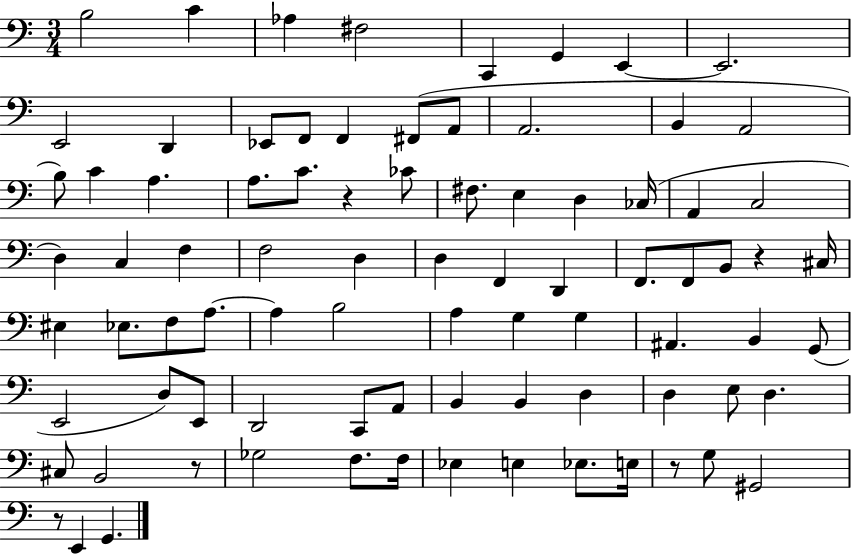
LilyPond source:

{
  \clef bass
  \numericTimeSignature
  \time 3/4
  \key c \major
  b2 c'4 | aes4 fis2 | c,4 g,4 e,4~ | e,2. | \break e,2 d,4 | ees,8 f,8 f,4 fis,8( a,8 | a,2. | b,4 a,2 | \break b8) c'4 a4. | a8. c'8. r4 ces'8 | fis8. e4 d4 ces16( | a,4 c2 | \break d4) c4 f4 | f2 d4 | d4 f,4 d,4 | f,8. f,8 b,8 r4 cis16 | \break eis4 ees8. f8 a8.~ | a4 b2 | a4 g4 g4 | ais,4. b,4 g,8( | \break e,2 d8) e,8 | d,2 c,8 a,8 | b,4 b,4 d4 | d4 e8 d4. | \break cis8 b,2 r8 | ges2 f8. f16 | ees4 e4 ees8. e16 | r8 g8 gis,2 | \break r8 e,4 g,4. | \bar "|."
}